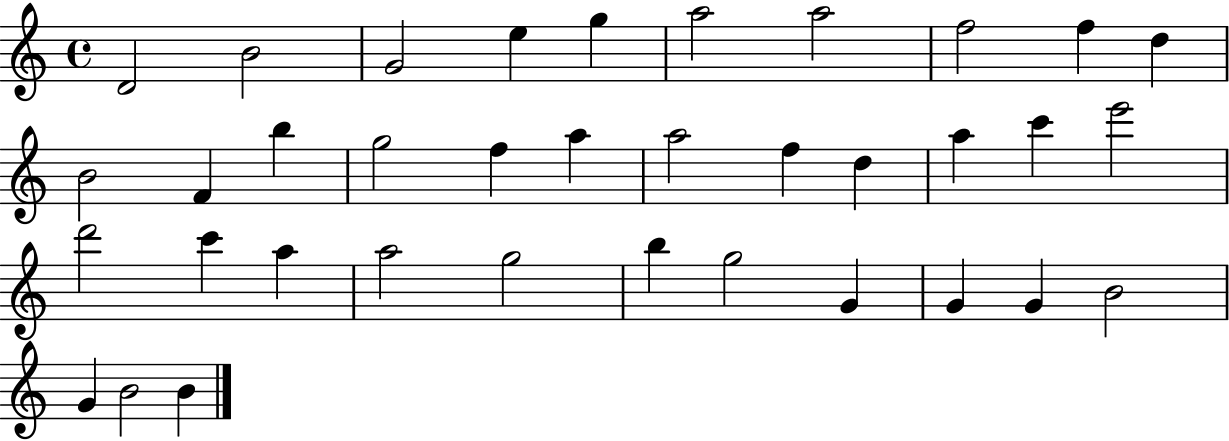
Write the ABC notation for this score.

X:1
T:
M:C
L:1/8
K:C
D4 B4 | G4 e2 g2 | a4 a4 | f4 f2 d2 |
B4 F2 b2 | g4 f2 a2 | a4 f2 d2 | a2 c'2 e'4 |
d'4 c'2 a2 | a4 g4 | b2 g4 G2 | G2 G2 B4 |
G2 B4 B2 |]